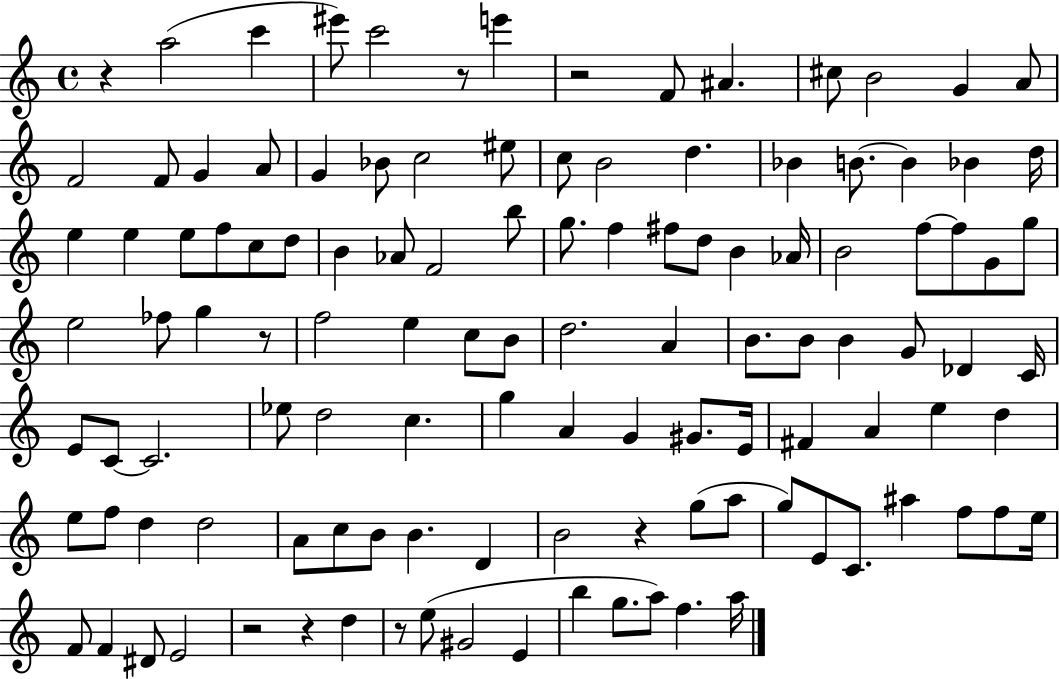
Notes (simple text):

R/q A5/h C6/q E#6/e C6/h R/e E6/q R/h F4/e A#4/q. C#5/e B4/h G4/q A4/e F4/h F4/e G4/q A4/e G4/q Bb4/e C5/h E#5/e C5/e B4/h D5/q. Bb4/q B4/e. B4/q Bb4/q D5/s E5/q E5/q E5/e F5/e C5/e D5/e B4/q Ab4/e F4/h B5/e G5/e. F5/q F#5/e D5/e B4/q Ab4/s B4/h F5/e F5/e G4/e G5/e E5/h Fb5/e G5/q R/e F5/h E5/q C5/e B4/e D5/h. A4/q B4/e. B4/e B4/q G4/e Db4/q C4/s E4/e C4/e C4/h. Eb5/e D5/h C5/q. G5/q A4/q G4/q G#4/e. E4/s F#4/q A4/q E5/q D5/q E5/e F5/e D5/q D5/h A4/e C5/e B4/e B4/q. D4/q B4/h R/q G5/e A5/e G5/e E4/e C4/e. A#5/q F5/e F5/e E5/s F4/e F4/q D#4/e E4/h R/h R/q D5/q R/e E5/e G#4/h E4/q B5/q G5/e. A5/e F5/q. A5/s